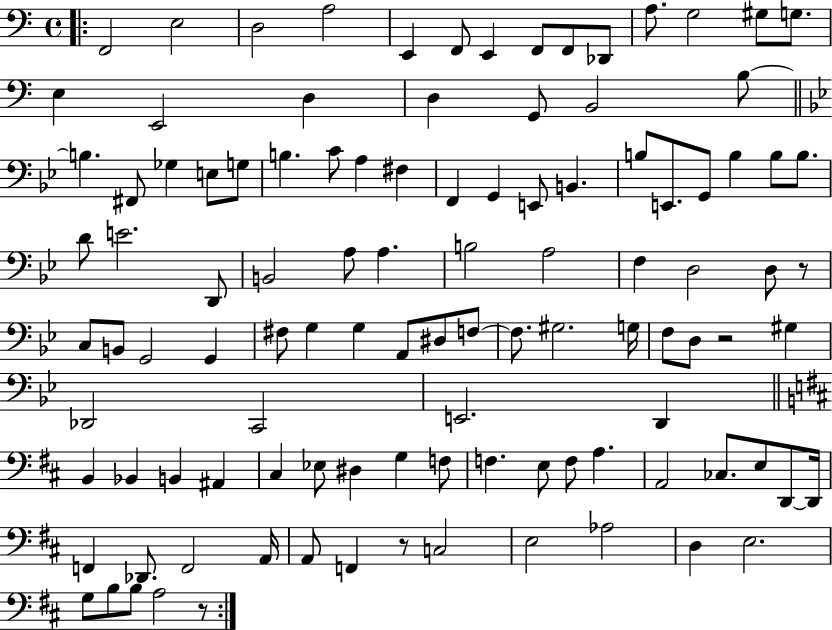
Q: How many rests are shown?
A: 4